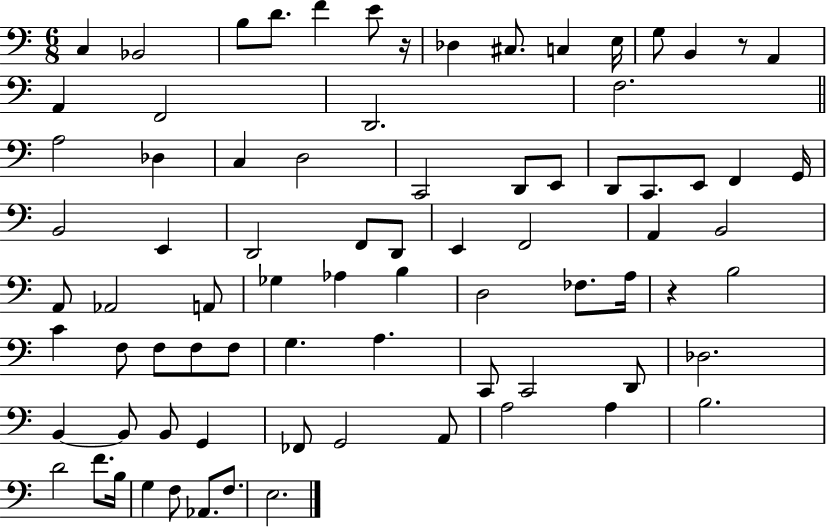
{
  \clef bass
  \numericTimeSignature
  \time 6/8
  \key c \major
  c4 bes,2 | b8 d'8. f'4 e'8 r16 | des4 cis8. c4 e16 | g8 b,4 r8 a,4 | \break a,4 f,2 | d,2. | f2. | \bar "||" \break \key c \major a2 des4 | c4 d2 | c,2 d,8 e,8 | d,8 c,8. e,8 f,4 g,16 | \break b,2 e,4 | d,2 f,8 d,8 | e,4 f,2 | a,4 b,2 | \break a,8 aes,2 a,8 | ges4 aes4 b4 | d2 fes8. a16 | r4 b2 | \break c'4 f8 f8 f8 f8 | g4. a4. | c,8 c,2 d,8 | des2. | \break b,4~ b,8 b,8 g,4 | fes,8 g,2 a,8 | a2 a4 | b2. | \break d'2 f'8. b16 | g4 f8 aes,8. f8. | e2. | \bar "|."
}